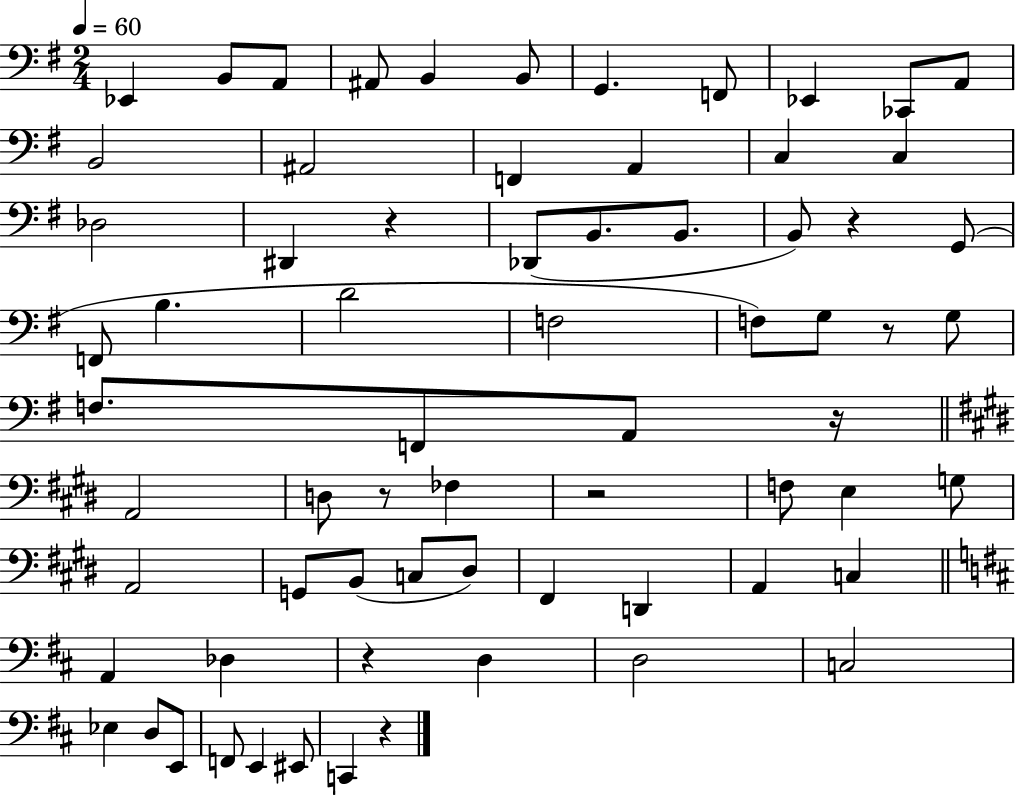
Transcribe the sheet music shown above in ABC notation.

X:1
T:
M:2/4
L:1/8
Q:1/4=60
K:G clef=bass
_E,,2 B,, A,, | ^A,, B,,2 B,, | G,,3 =F,, | _E,,2 _C,, A,, |
B,,4 | ^A,,4 | =F,,2 A,,2 | C,2 C,2 |
_D,4 | ^D,,2 z2 | (_D,, B,,3/2 B,,3/2 | B,,) z2 (G,, |
=F,, B,3 | D4 | =F,4 | =F,) G, z G, |
=F,3/2 =F,, A,, z/2 ||
K:E clef=bass
A,,4 | =D, z _F,2 | z4 | =F, E,2 =G, |
A,,4 | =G,, (B,, =C, D,) | F,,2 =D,,2 | A,,2 =C,2 ||
K:D clef=bass
A,,2 _D,2 | z2 D,2 | D,4 | =C,4 |
_E,2 D, =E,, | =F,, E,,2 ^E,, | =C,,2 z2 |]